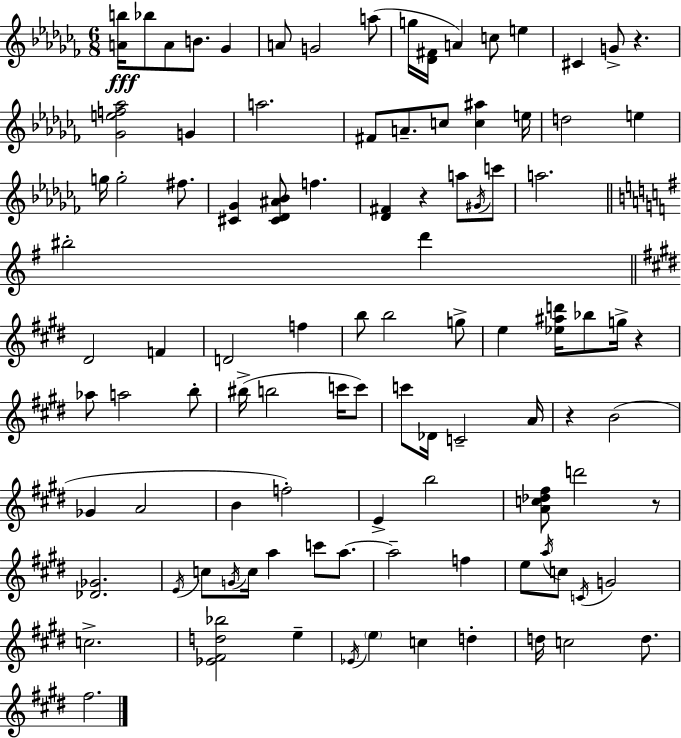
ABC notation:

X:1
T:
M:6/8
L:1/8
K:Abm
!fff![=A=b]/2 _b =A =B3/2 G2 | =A =G4 (=a | =g/2 [D^F]/2 =A2) =c =e2 | ^C2 !accent!=G z3 |
[G=e=fa]4 =G2 | =a6 | ^F !tenuto!=A3/2 =c [=c^a]2 =e/2 | =d4 =e2 |
=g/2 .=g4 ^f3/2 | [^CG]2 [^CD^AB] =f3 | [D^F]2 z2 =a {/^G/2} =c' | =a6 ||
K:Em
.^b4 d'2 ||
K:E
D4 =F2 | =D4 =f2 | b b4 !accent!=g | e2 [_e^a=d']/2 _b !accent!=g/2 z2 |
_a =a4 .b | (!accent!^b/2 =b4 =c'/2 =c') | =c' _D/2 !tenuto!=C4 A/2 | z2 (B4 |
_G2 A4 | B2 .=f4) | !accent!E2 b4 | [A=c_df] =d'4 z |
[_D_G]6 | {/E/2} =c {/=G/2} =c/2 a2 =c' a3/2- | !tenuto!a4 =f2 | e {/a/2} =c {/=C/2} =G4 |
!accent!=c6 | [_EF=d_b]4 !tenuto!=e2 | {/_E/2} =e2 =c2 .=d2 | =d/2 =c4 =d3/2 |
f6 |]